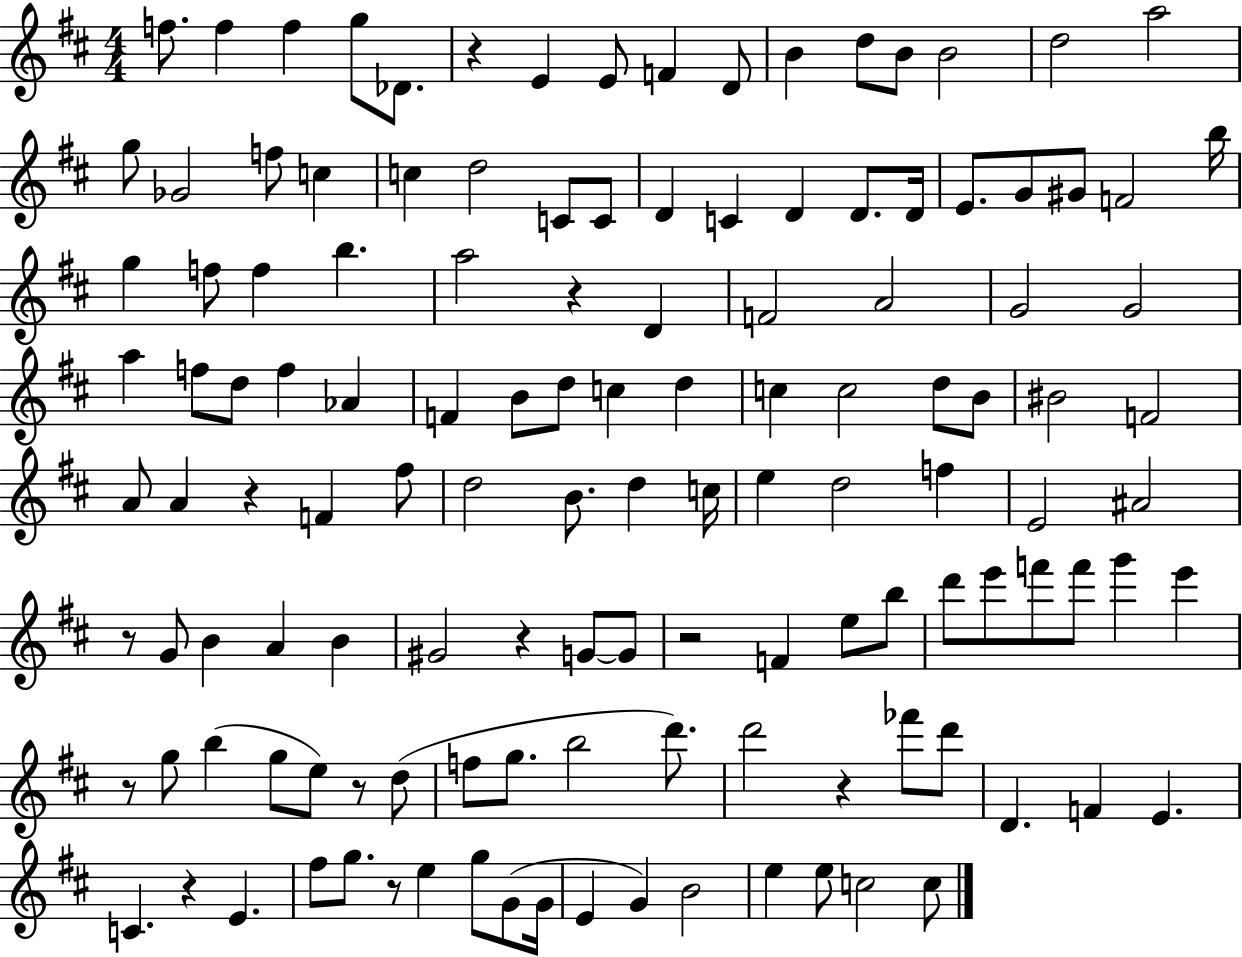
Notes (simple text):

F5/e. F5/q F5/q G5/e Db4/e. R/q E4/q E4/e F4/q D4/e B4/q D5/e B4/e B4/h D5/h A5/h G5/e Gb4/h F5/e C5/q C5/q D5/h C4/e C4/e D4/q C4/q D4/q D4/e. D4/s E4/e. G4/e G#4/e F4/h B5/s G5/q F5/e F5/q B5/q. A5/h R/q D4/q F4/h A4/h G4/h G4/h A5/q F5/e D5/e F5/q Ab4/q F4/q B4/e D5/e C5/q D5/q C5/q C5/h D5/e B4/e B#4/h F4/h A4/e A4/q R/q F4/q F#5/e D5/h B4/e. D5/q C5/s E5/q D5/h F5/q E4/h A#4/h R/e G4/e B4/q A4/q B4/q G#4/h R/q G4/e G4/e R/h F4/q E5/e B5/e D6/e E6/e F6/e F6/e G6/q E6/q R/e G5/e B5/q G5/e E5/e R/e D5/e F5/e G5/e. B5/h D6/e. D6/h R/q Fb6/e D6/e D4/q. F4/q E4/q. C4/q. R/q E4/q. F#5/e G5/e. R/e E5/q G5/e G4/e G4/s E4/q G4/q B4/h E5/q E5/e C5/h C5/e